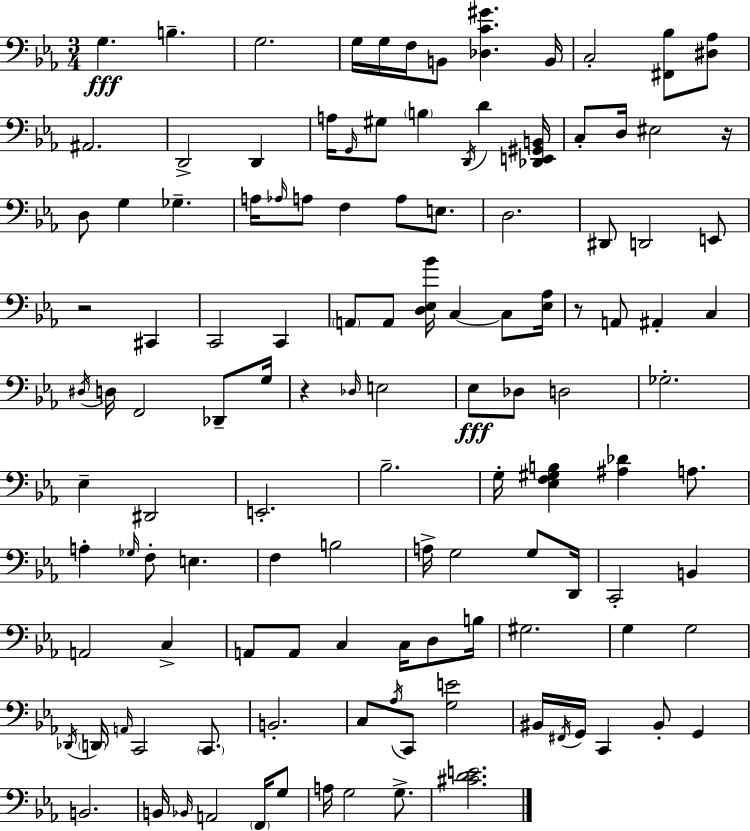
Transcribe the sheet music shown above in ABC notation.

X:1
T:
M:3/4
L:1/8
K:Cm clef=bass
!fff!G,3 !tenuto!=B,3 | G,6 | G,/2 G,/2 F,/2 =B,, [_D,C^G]3 =B,,/2 | .C,4 [^F,,B,] [^D,A,] |
^A,,6 | !accent!D,,4 D,,2 | =A,/2 {G,,/2} ^G, =B,2 {/D,,/2} D2 [_D,,=E,,^G,,=B,,]/2 | .C, D,/2 ^E,4 z/2 |
D, G,2 !tenuto!_G,3 | =A,/2 {_A,/2} =A, F,2 =A, =E,3/2 | D,6 | ^D,, =D,,4 =E,, |
z4 ^C,,2 | C,,4 C,,2 | =A,, =A,, [D,E,B]/2 C,2- C, [E,_A,]/2 | z =A,, .^A,,2 C,2 |
{/^D,/2} =D,/2 F,,4 !tenuto!_D,, G,/2 | z2 {_D,/2} =E,4 | !fff!E, _D, =D,4 | ._G,6 |
!tenuto!E,2 ^D,,4 | .=E,,6 | !tenuto!B,6 | .G,/2 [E,F,^G,=B,]2 [^A,_D]2 =A,3/2 |
.=A,2 {_G,/2} .F, =E,3 | F,2 =B,4 | !accent!=A,/2 G,4 G, D,,/2 | .C,,4 =B,,2 |
=A,,4 !accent!C,2 | =A,, =A,, C,2 C,/2 D, =B,/2 | ^G,6 | G,2 G,4 |
{/_D,,/2} =D,,/2 {=A,,/2} C,,4 C,,3/2 | .=B,,6 | C, {/A,/2} C,, [G,=E]4 | ^B,,/2 {/^F,,/2} G,,/2 C,,2 .^B,, G,,2 |
=B,,6 | =B,,/2 {_B,,/2} =A,,4 F,,/2 G, | =A,/2 G,4 !accent!G,3/2 | [^CD=E]6 |]